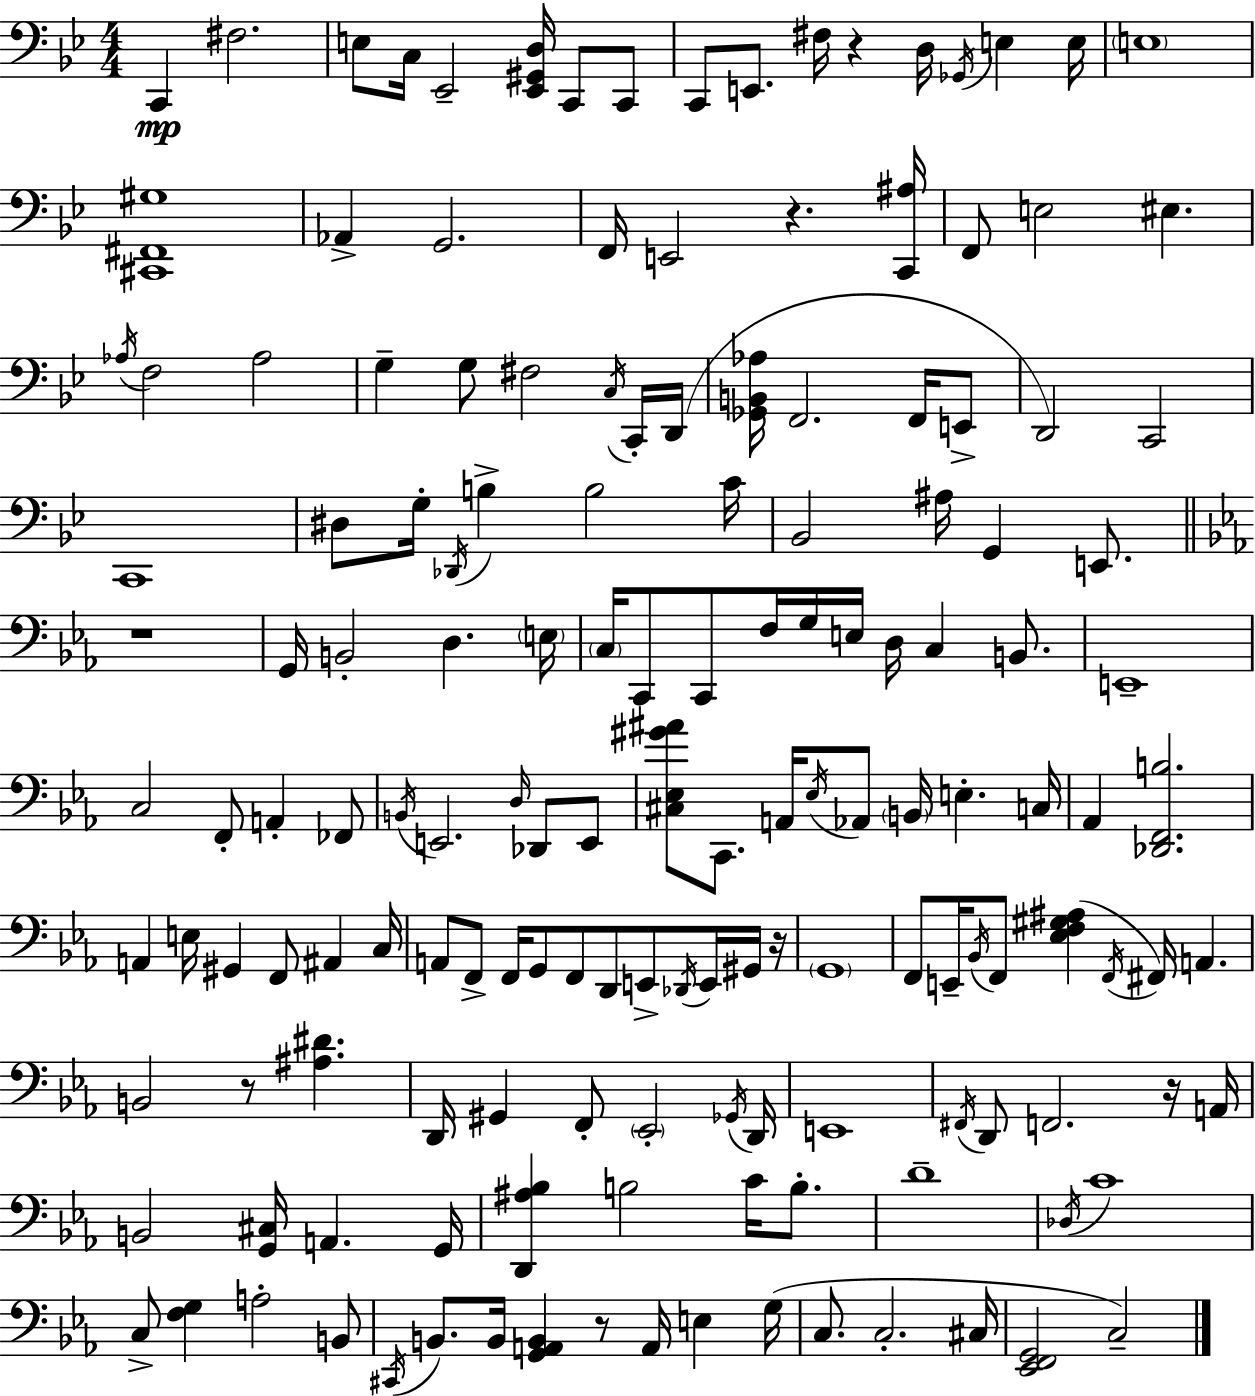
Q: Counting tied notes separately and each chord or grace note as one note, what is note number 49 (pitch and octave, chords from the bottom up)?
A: A#3